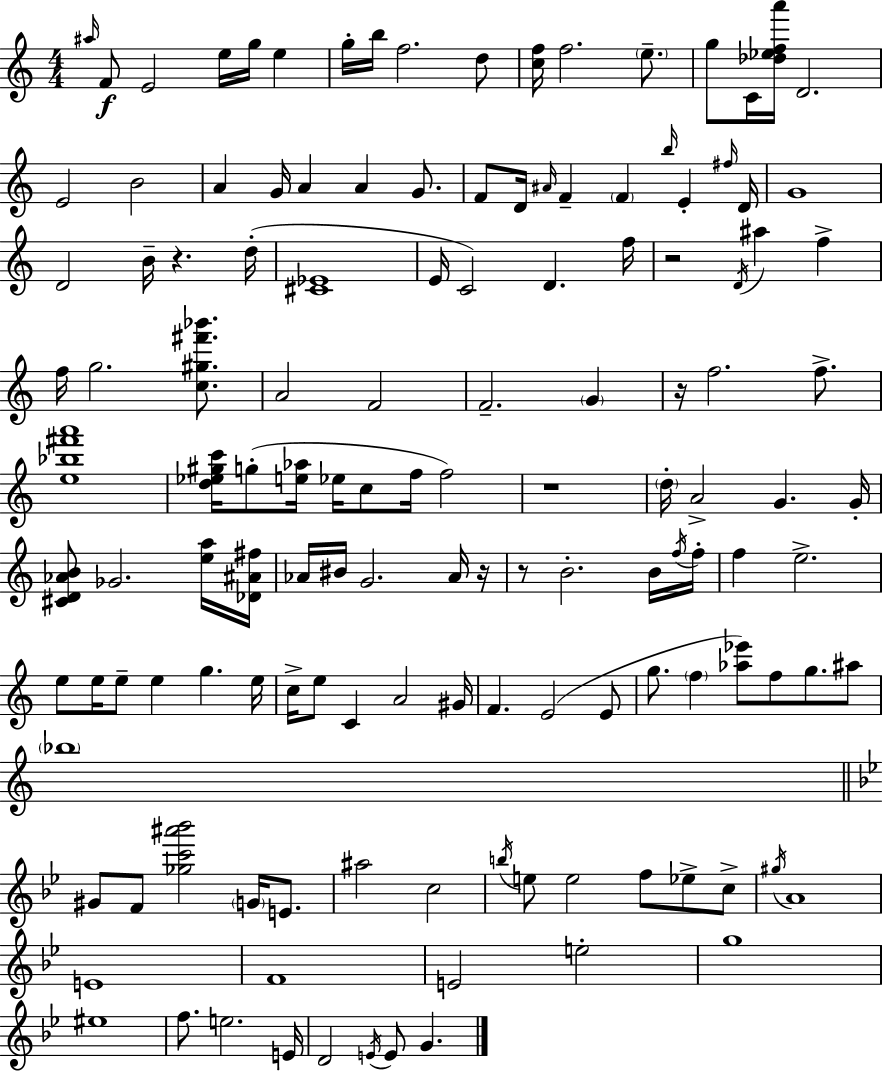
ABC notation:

X:1
T:
M:4/4
L:1/8
K:Am
{^a/2} !f!F E4 e/2 g/2 e2 | .g/2 b/2 f6 d | [cf]/2 f6 !tenuto!e3/2 | g C/2 [_d_efa']/2 =D6 |
E4 B4 | A2 G/2 A2 A2 G3/2 | F D/2 {^A/2} !tenuto!F2 F2 {b/2} .E2 {^f/2} D/2 | G8 |
D4 !tenuto!B/2 z3 (.d/2 | [^C_E]8 | E/2 C4) D3 f/2 | z4 {/D/2} ^a2 !accent!f2 |
f/2 g6 [c^g^f'_b']3/2 | A4 F4 | !tenuto!F6 G2 | z/2 f6 !accent!f3/2 |
[e_b^f'a']8 | [d_e^gc']/2 (.=g [=e_a]/2 _e/2 c f/2 f4) | z8 | .d/2 !accent!A4 G3 .G/2 |
[^CD_AB] _G6 [e=a]/2 [_D^A^f]/2 | _A/2 ^B/2 G6 _A/2 z/2 | z .B6 B/2 {/f/2} .f/2 | f2 !accent!e6 |
e e/2 !tenuto!e e2 g3 e/2 | !accent!c/2 e C2 A4 ^G/2 | F3 (E4 E | g3/2 f2 [_a_e']) f g3/2 ^a |
_b8 ||
K:Bb
^G F [_gc'^a'b']4 =G/2 =E3/2 | ^a4 c4 | {/=b/2} =e =e4 f !accent!_e !accent!c | {/^g/2} A8 |
=E8 | F8 | =E4 .=e4 | g8 |
^e8 | f3/2 =e6 =E/2 | D4 {/=E/2} =E G3 |]